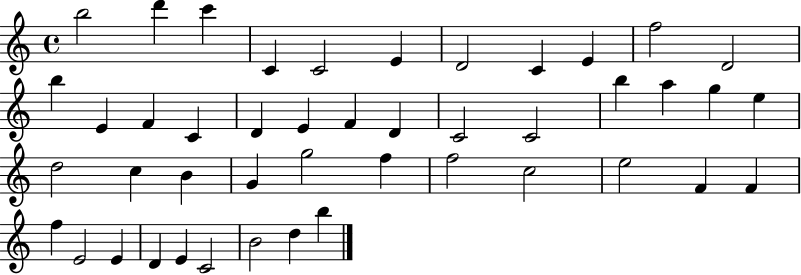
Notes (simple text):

B5/h D6/q C6/q C4/q C4/h E4/q D4/h C4/q E4/q F5/h D4/h B5/q E4/q F4/q C4/q D4/q E4/q F4/q D4/q C4/h C4/h B5/q A5/q G5/q E5/q D5/h C5/q B4/q G4/q G5/h F5/q F5/h C5/h E5/h F4/q F4/q F5/q E4/h E4/q D4/q E4/q C4/h B4/h D5/q B5/q